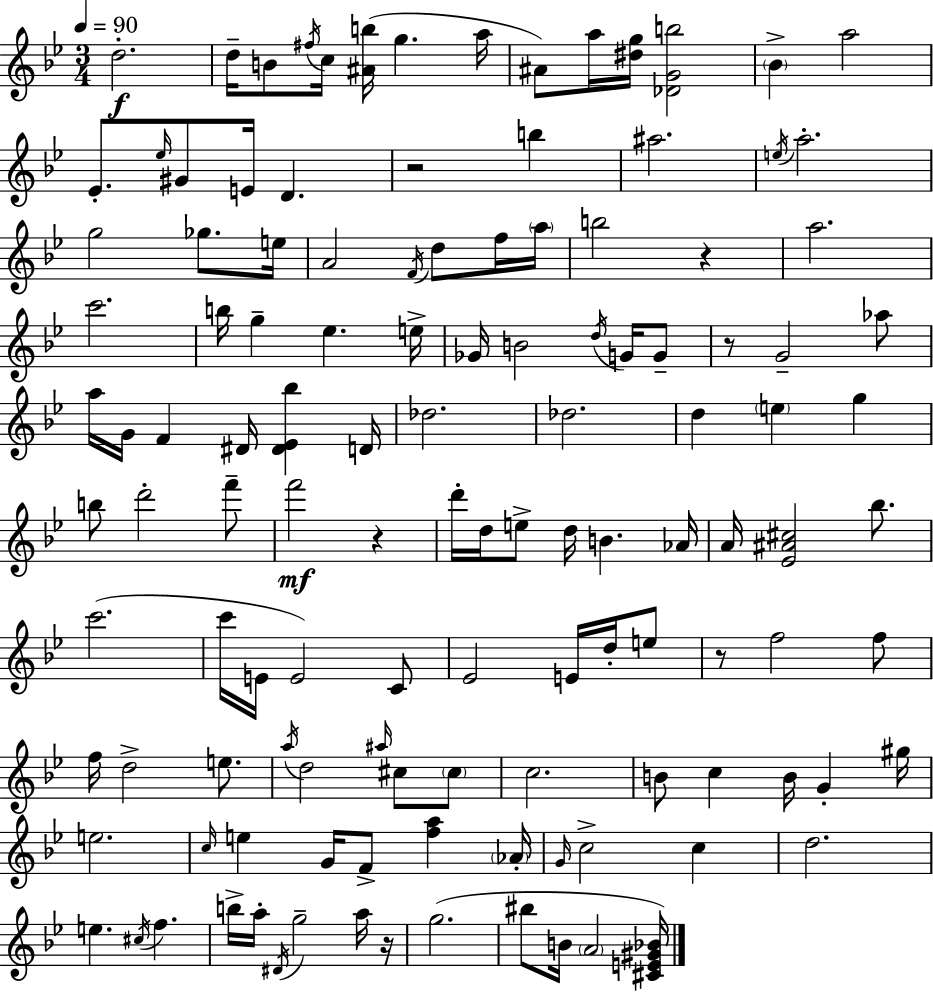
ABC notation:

X:1
T:
M:3/4
L:1/8
Q:1/4=90
K:Bb
!f!.d6 | !tenuto!d/2 =B {/^f/2} c/2 ([^A=b]/2 g3 =a/2 | ^A) =a/2 [^dg]/2 [_DG=b]4 | !accent!B2 a4 |
.E3/2 {e/2} ^G =E/2 D3 | z4 =b2 | ^a6 | {/=e/2} .a6 |
g4 _g3/2 =e/2 | A4 {/F/2} d f/2 a/2 | =b4 z2 | a6 |
c'6 | =b/2 !tenuto!g2 e3 !accent!=e/2 | _G/2 =B4 {/d/2} =G/2 !tenuto!=G | z !tenuto!G4 _a |
a/2 G/2 F2 ^D/2 [^DEb]2 =D/2 | _d6 | _d6 | d2 =e2 g2 |
=b .d'4 !tenuto!f' | !mf!f'4 z2 | .d'/2 d/2 !accent!=e d/2 =B3 _A/2 | A/2 [E^A^c]4 b3/2 |
(c'6 | c'/2 =E/2 =E4) C | E4 =E/2 .d/2 =e | z f4 f |
f/2 !accent!d4 =e3/2 | {/a/2} d4 {^a/2} ^c ^c | c6 | =B c2 =B/2 .G2 ^g/2 |
=e6 | {c/2} =e2 G/2 !accent!F [fa]2 ._A/2 | {G/2} !accent!c4 c2 | d6 |
=e3 {/^c/2} f3 | !accent!=b/2 .a/2 {/^D/2} !tenuto!g4 a/2 z/2 | (g6 | ^b =B/2 A4 [^C=E^G_B]/2) |]